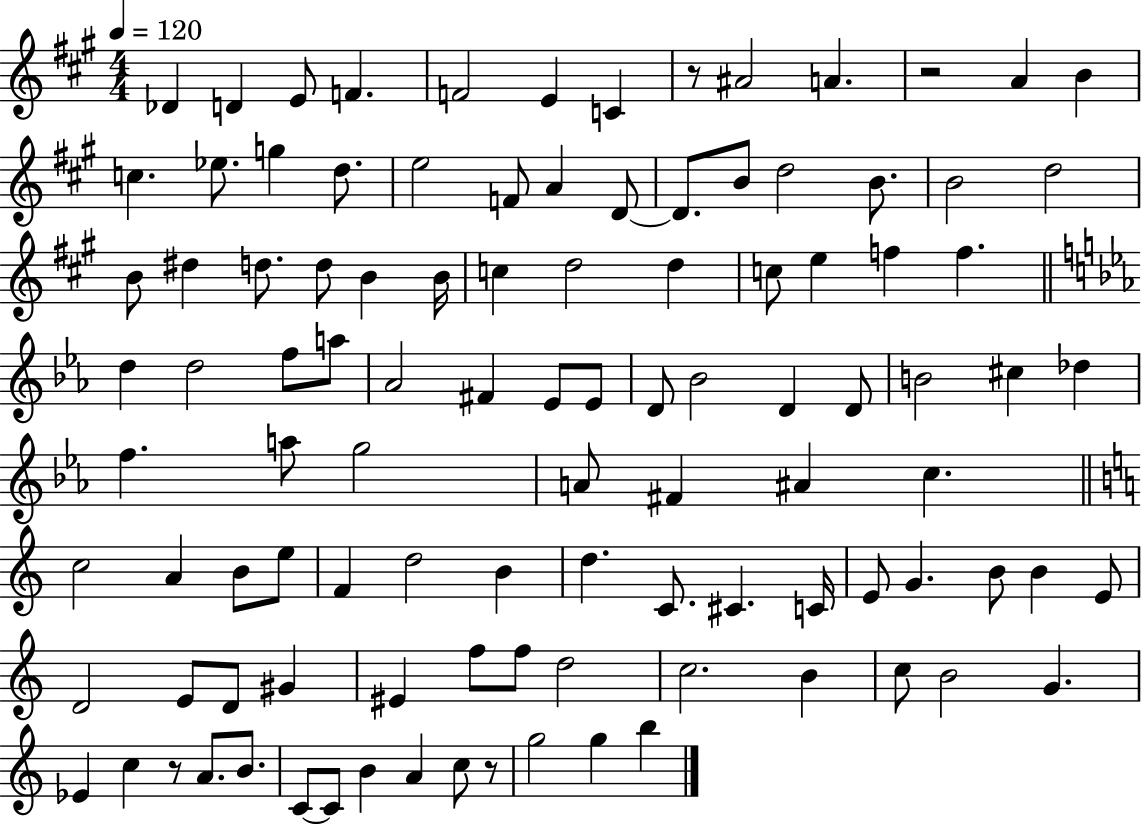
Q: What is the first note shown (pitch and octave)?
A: Db4